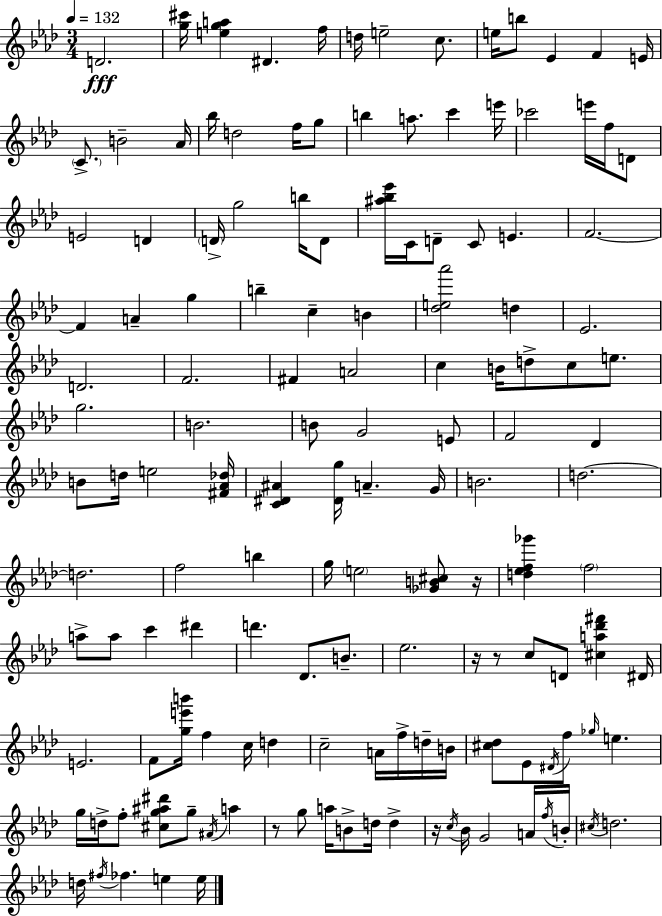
X:1
T:
M:3/4
L:1/8
Q:1/4=132
K:Fm
!fff!=D6 | [g^c']/2 [=eg=a]2 ^D3 f/2 | =d/2 !tenuto!=e4 c3/2 | =e/2 =b _E2 F2 =E/2 |
!accent!C3/2 !tenuto!=B4 A/2 | b/2 =d4 f/2 g | =b2 =a3/2 c'2 =e'/2 | _c'4 =e'/2 f/2 =D |
=E4 =D2 | !accent!=D/2 g4 =b/2 =D | [^abe']/2 C/2 !tenuto!=D C =E3 | F6- |
F2 !tenuto!=A2 g2 | !tenuto!=b2 !tenuto!c2 =B2 | [d=ea']4 =d2 | E6 |
=D6 | F6 | ^F2 =A4 | c2 =B/2 !accent!=d c =e3/2 |
g6 | =B6 | =B G4 =E | F4 D2 |
=B =d/2 =e4 [^FA_d]/2 | [C^D^A]2 [^Dg]/2 !tenuto!=A3 G/2 | =B6 | =d6- |
=d6 | f4 =b2 | g/2 =e4 [_G=B^c] z/2 | [=def_g']2 f4 |
!accent!=a =a c'2 ^d'2 | =d'3 _D3/2 !tenuto!=B3/2 | e6 | z/2 z c =D [^c=a_d'^f']2 ^D/2 |
=E6 | F [g=e'=b']/2 f2 c/2 =d2 | !tenuto!c4 =A/2 !accent!f/2 !tenuto!=d/2 =B/2 | [^cd] E {/^D/2} f {_g/2} =e3 |
g/2 !accent!=d/2 .f [^cg^a^d'] !tenuto!g {/^A/2} =a2 | z g =a/2 !accent!=B =d/2 !accent!=d2 | z/2 {/c/2} B/2 G4 =A/2 {/f/2} .=B/2 | {/^c/2} =d6 |
=d/2 {/^f/2} _f3 =e2 =e/2 |]